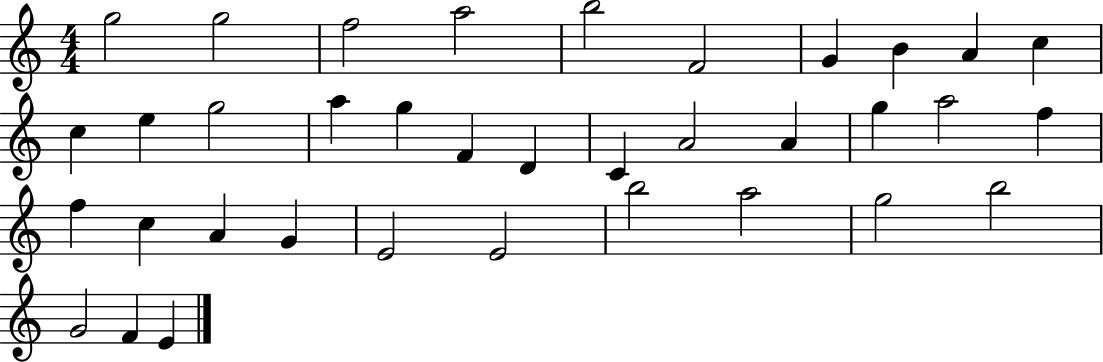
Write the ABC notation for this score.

X:1
T:
M:4/4
L:1/8
K:C
g4 g4 | f4 a4 | b4 F4 | G2 B2 A2 c2 |
c2 e2 g4 | a2 g2 F2 D2 | C2 A4 A2 | g2 a4 f2 |
f2 c2 A2 G2 | E4 E4 | b4 a4 | g4 b4 |
G4 F2 E2 |]